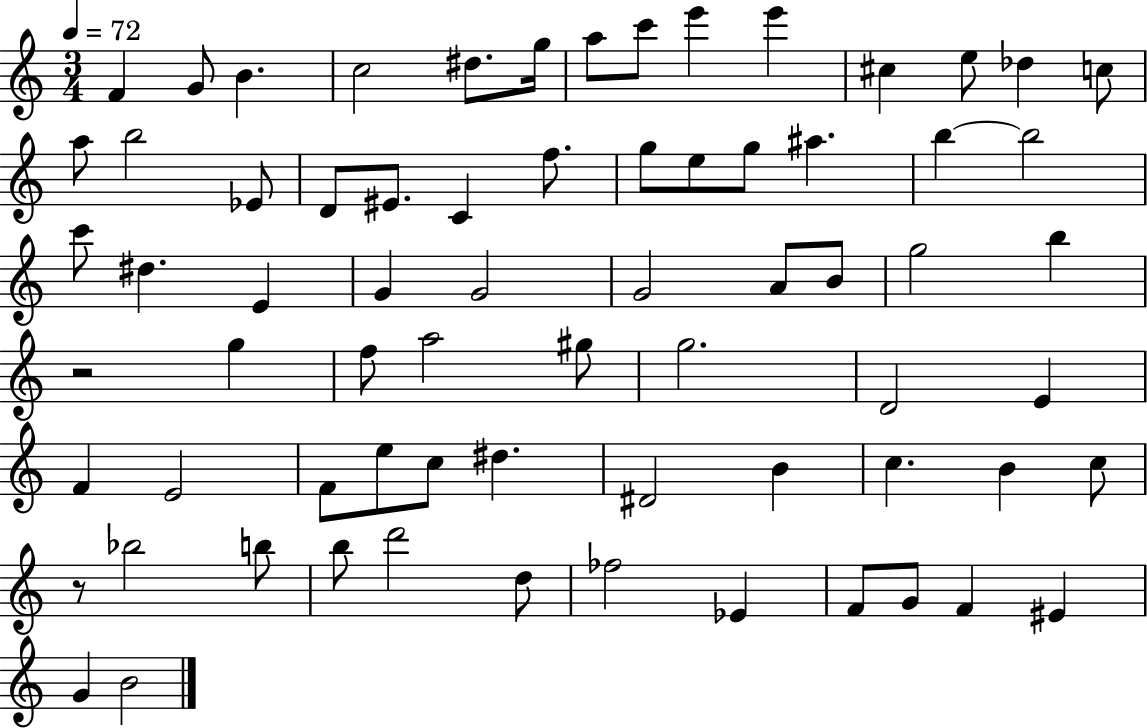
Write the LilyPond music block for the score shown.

{
  \clef treble
  \numericTimeSignature
  \time 3/4
  \key c \major
  \tempo 4 = 72
  f'4 g'8 b'4. | c''2 dis''8. g''16 | a''8 c'''8 e'''4 e'''4 | cis''4 e''8 des''4 c''8 | \break a''8 b''2 ees'8 | d'8 eis'8. c'4 f''8. | g''8 e''8 g''8 ais''4. | b''4~ b''2 | \break c'''8 dis''4. e'4 | g'4 g'2 | g'2 a'8 b'8 | g''2 b''4 | \break r2 g''4 | f''8 a''2 gis''8 | g''2. | d'2 e'4 | \break f'4 e'2 | f'8 e''8 c''8 dis''4. | dis'2 b'4 | c''4. b'4 c''8 | \break r8 bes''2 b''8 | b''8 d'''2 d''8 | fes''2 ees'4 | f'8 g'8 f'4 eis'4 | \break g'4 b'2 | \bar "|."
}